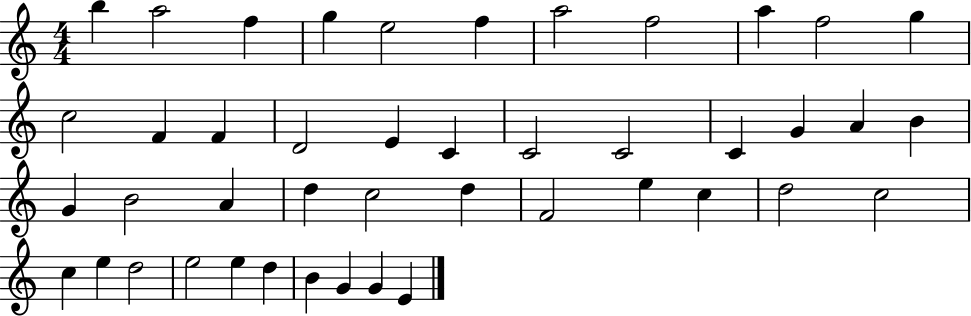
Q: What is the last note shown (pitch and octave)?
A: E4